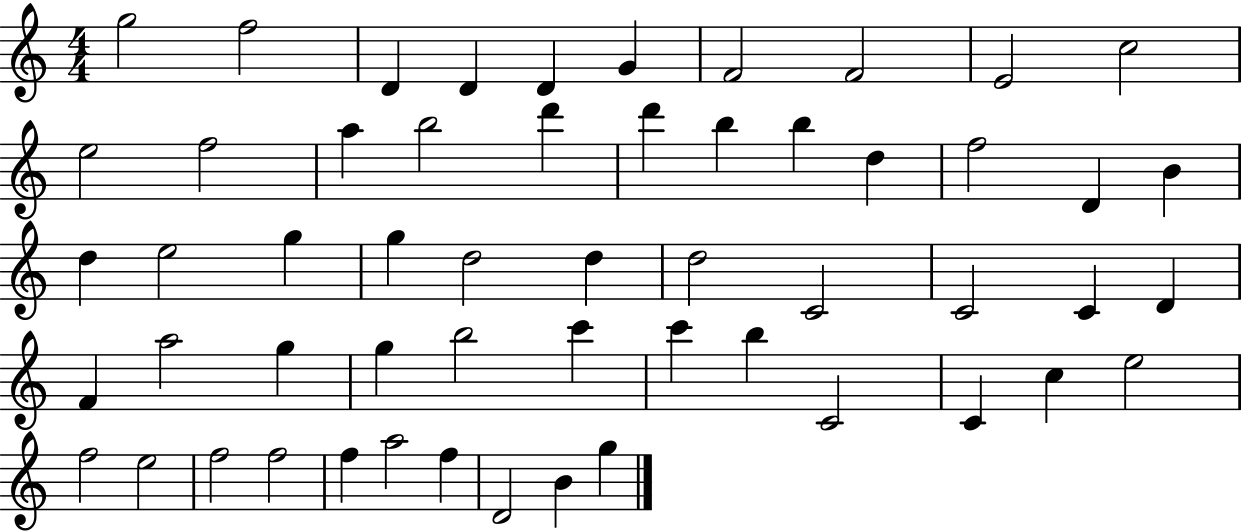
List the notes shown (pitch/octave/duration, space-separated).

G5/h F5/h D4/q D4/q D4/q G4/q F4/h F4/h E4/h C5/h E5/h F5/h A5/q B5/h D6/q D6/q B5/q B5/q D5/q F5/h D4/q B4/q D5/q E5/h G5/q G5/q D5/h D5/q D5/h C4/h C4/h C4/q D4/q F4/q A5/h G5/q G5/q B5/h C6/q C6/q B5/q C4/h C4/q C5/q E5/h F5/h E5/h F5/h F5/h F5/q A5/h F5/q D4/h B4/q G5/q